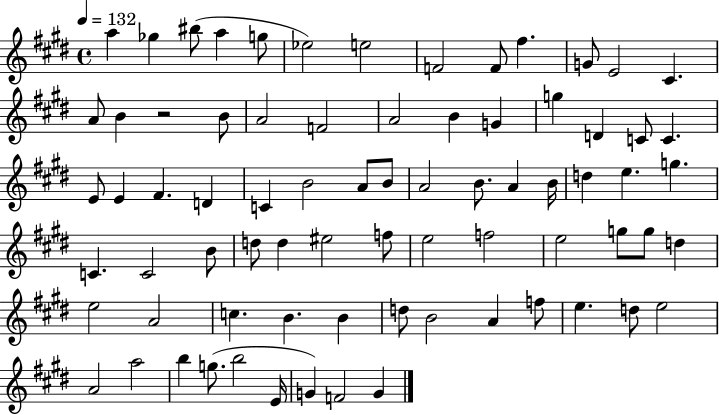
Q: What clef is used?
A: treble